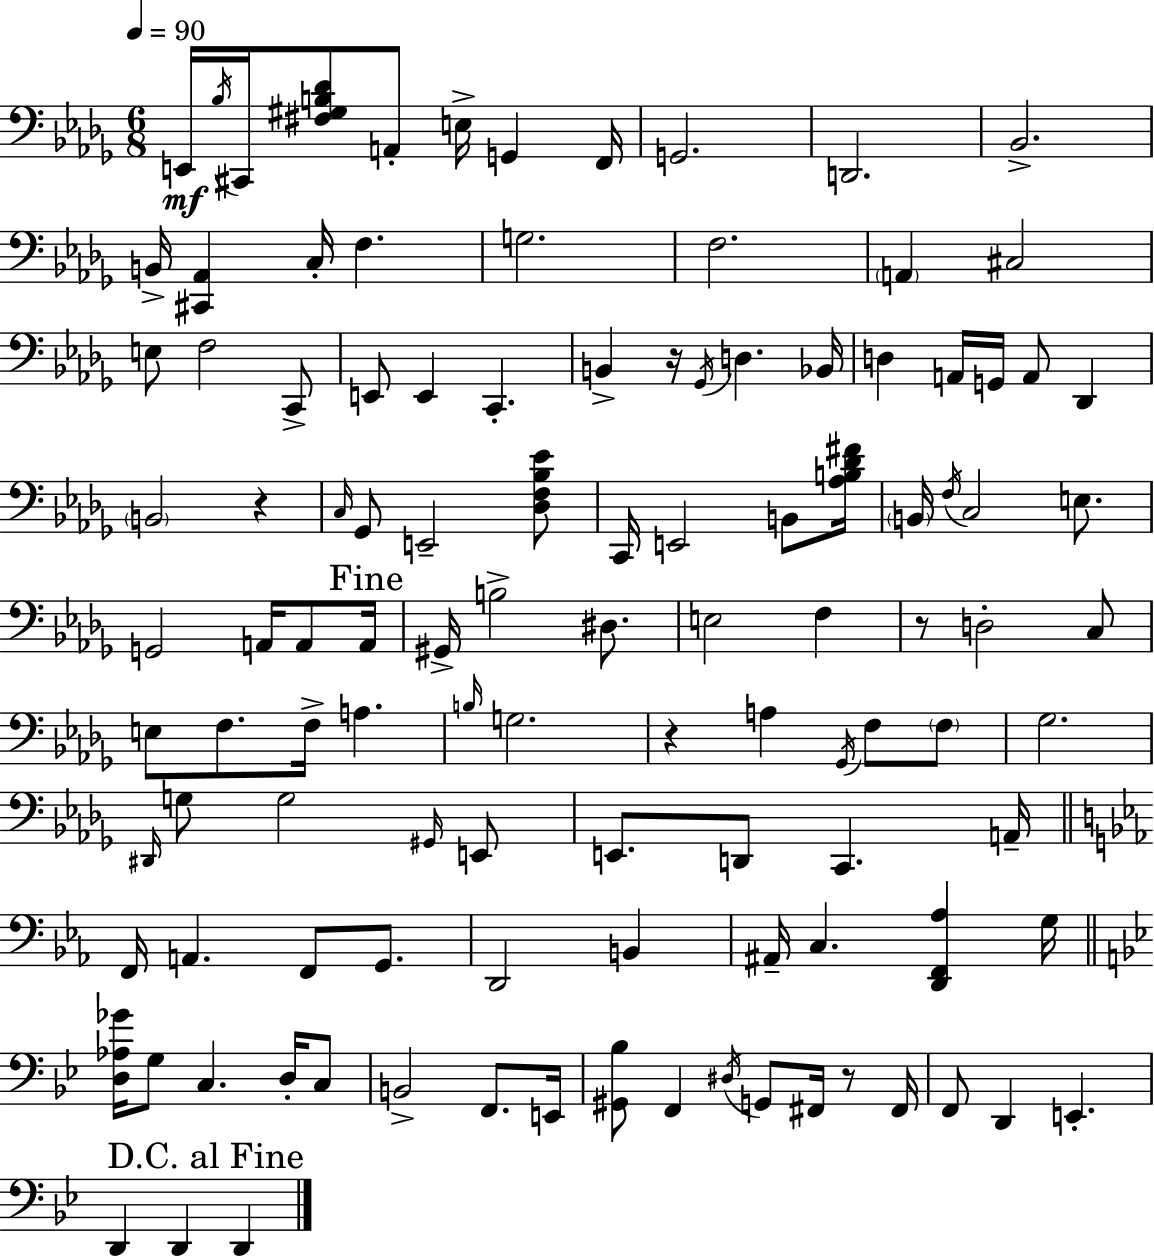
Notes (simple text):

E2/s {Bb3/s} C#2/s [F#3,G#3,B3,Db4]/e A2/e E3/s G2/q F2/s G2/h. D2/h. Bb2/h. B2/s [C#2,Ab2]/q C3/s F3/q. G3/h. F3/h. A2/q C#3/h E3/e F3/h C2/e E2/e E2/q C2/q. B2/q R/s {Gb2/s} D3/q. Bb2/s D3/q A2/s G2/s A2/e Db2/q B2/h R/q {C3/s} Gb2/e E2/h [Db3,F3,Bb3,Eb4]/e C2/s E2/h B2/e [Ab3,B3,Db4,F#4]/s B2/s {F3/s} C3/h E3/e. G2/h A2/s A2/e A2/s G#2/s B3/h D#3/e. E3/h F3/q R/e D3/h C3/e E3/e F3/e. F3/s A3/q. {B3/s} G3/h. R/q A3/q {Gb2/s} F3/e F3/e Gb3/h. {D#2/s} G3/e G3/h {G#2/s} E2/e E2/e. D2/e C2/q. A2/s F2/s A2/q. F2/e G2/e. D2/h B2/q A#2/s C3/q. [D2,F2,Ab3]/q G3/s [D3,Ab3,Gb4]/s G3/e C3/q. D3/s C3/e B2/h F2/e. E2/s [G#2,Bb3]/e F2/q {D#3/s} G2/e F#2/s R/e F#2/s F2/e D2/q E2/q. D2/q D2/q D2/q